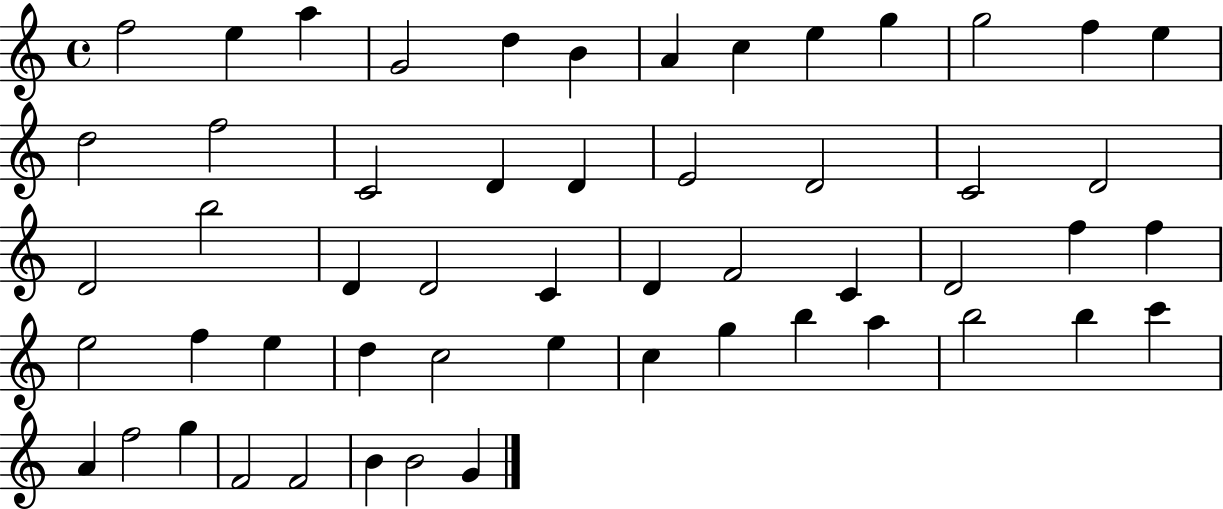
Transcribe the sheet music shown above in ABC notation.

X:1
T:
M:C
L:1/8
K:C
f4 e2 a2 | G4 d2 B2 | A2 c2 e2 g2 | g4 f2 e2 |
d4 f4 | C4 D2 D2 | E4 D4 | C4 D4 |
D4 b4 | D2 D4 C2 | D2 F4 C2 | D4 f2 f2 |
e4 f2 e2 | d2 c4 e2 | c2 g2 b2 a2 | b4 b2 c'2 |
A2 f4 g2 | F4 F4 | B2 B4 G2 |]